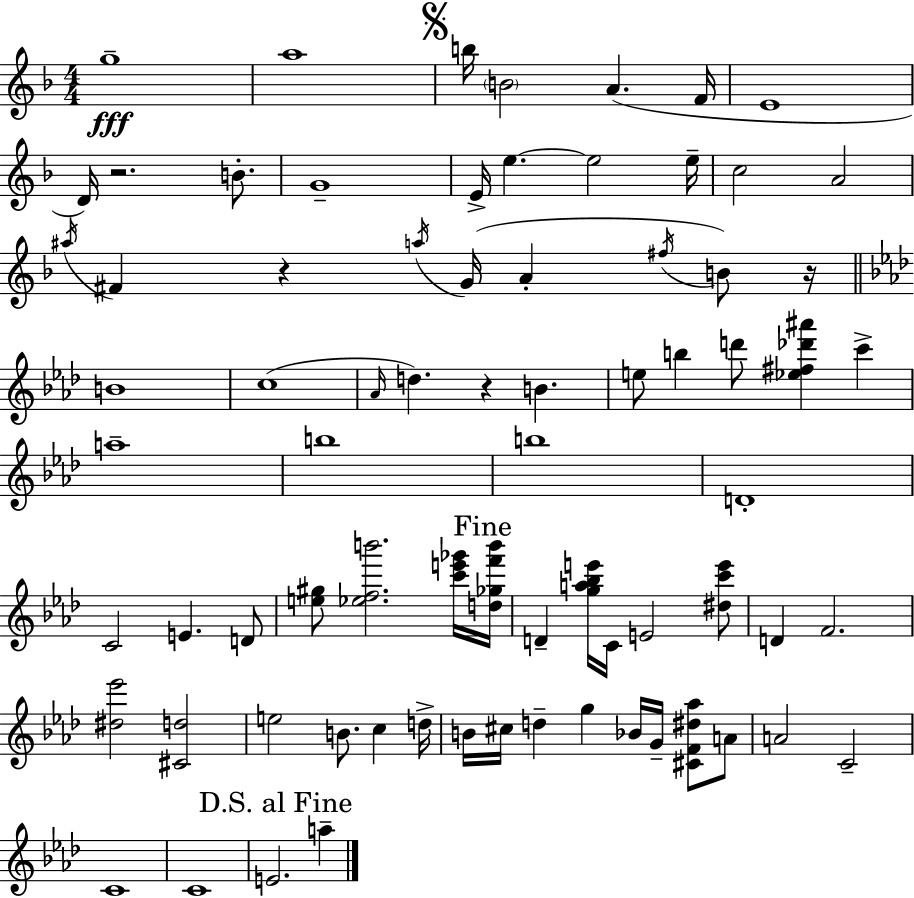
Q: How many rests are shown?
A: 4